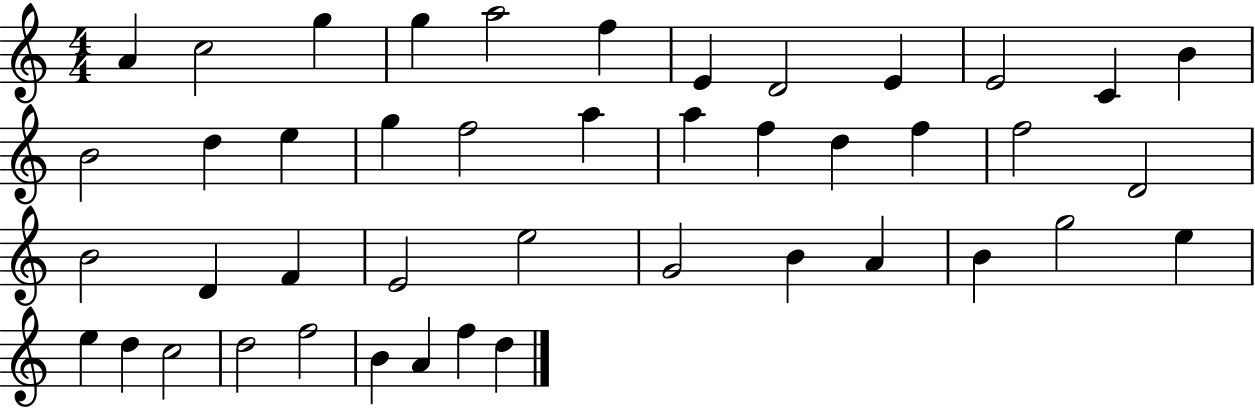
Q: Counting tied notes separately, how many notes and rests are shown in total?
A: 44